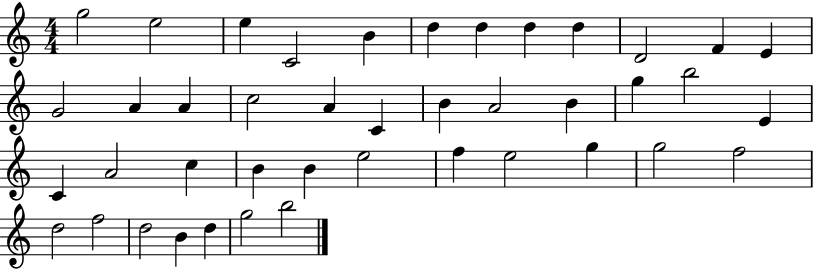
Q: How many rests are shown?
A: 0